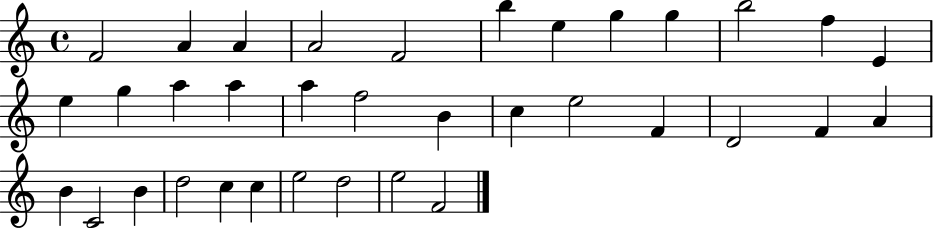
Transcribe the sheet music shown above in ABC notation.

X:1
T:
M:C
L:1/8
K:C
F4 A2 A2 | A4 F4 | b2 e2 g2 g2 | b4 f2 E2 |
e2 g2 a2 a2 | a2 f4 B2 | c2 e4 F2 | D4 F2 A2 |
B2 C4 B2 | d4 c2 c2 | e4 d4 | e4 F4 |]